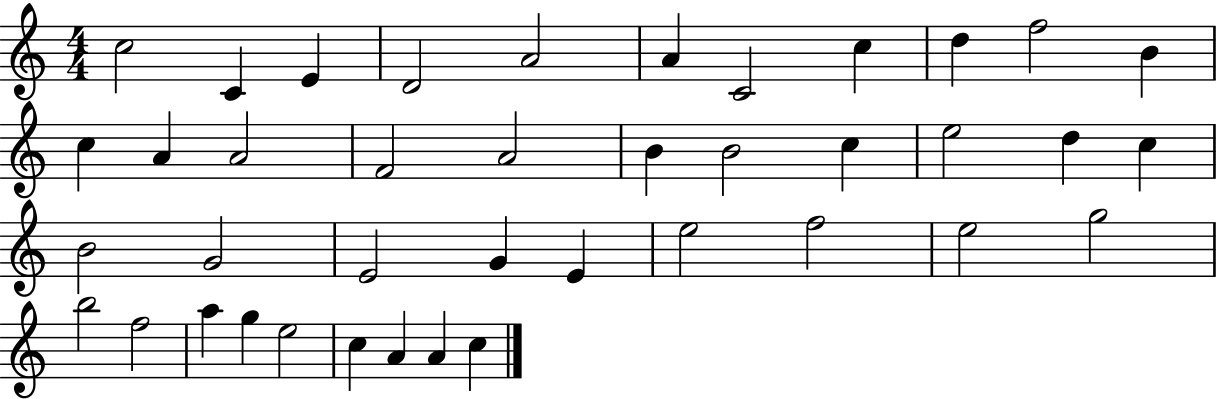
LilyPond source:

{
  \clef treble
  \numericTimeSignature
  \time 4/4
  \key c \major
  c''2 c'4 e'4 | d'2 a'2 | a'4 c'2 c''4 | d''4 f''2 b'4 | \break c''4 a'4 a'2 | f'2 a'2 | b'4 b'2 c''4 | e''2 d''4 c''4 | \break b'2 g'2 | e'2 g'4 e'4 | e''2 f''2 | e''2 g''2 | \break b''2 f''2 | a''4 g''4 e''2 | c''4 a'4 a'4 c''4 | \bar "|."
}